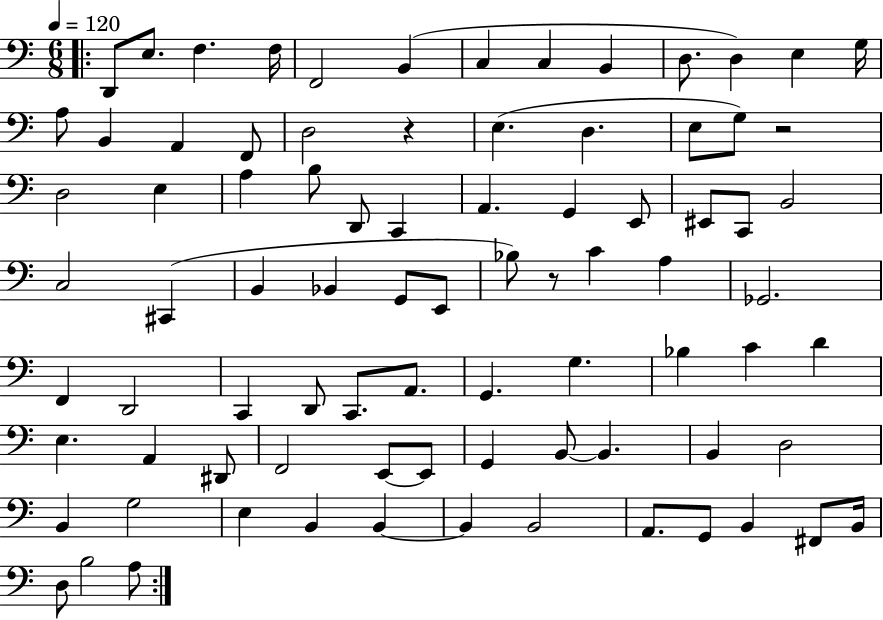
X:1
T:
M:6/8
L:1/8
Q:1/4=120
K:C clef=bass
|: D,, E,3/2 F,3 F,/2 | F,,4 (B,,2 | C,2 C,2 B,,2 | D,3/2 D,2) E,2 G,/2 |
A, B,,2 A,,2 F,, | D,4 z2 | (E,3 D,3 | E, G,) z4 |
D,4 E,2 | A,2 B, D,, C,,2 | A,,3 G,,2 E,, | ^E,, C,, B,,4 |
C,4 (^C,,2 | B,,2 _B,,2 G,, E,, | _B,) z C2 A,2 | _G,,6 |
F,,2 D,,4 | C,,2 D,, C,,3/2 A,,3/2 | G,,3 G,3 | _B,2 C2 D2 |
E,3 A,,2 ^D,, | F,,4 E,,- E,, | G,,2 B,,- B,,3 | B,,2 D,4 |
B,,2 G,4 | E,2 B,,2 B,,2- | B,,2 B,,4 | A,,3/2 G,, B,,2 ^F,, B,,/2 |
D, B,4 A, :|